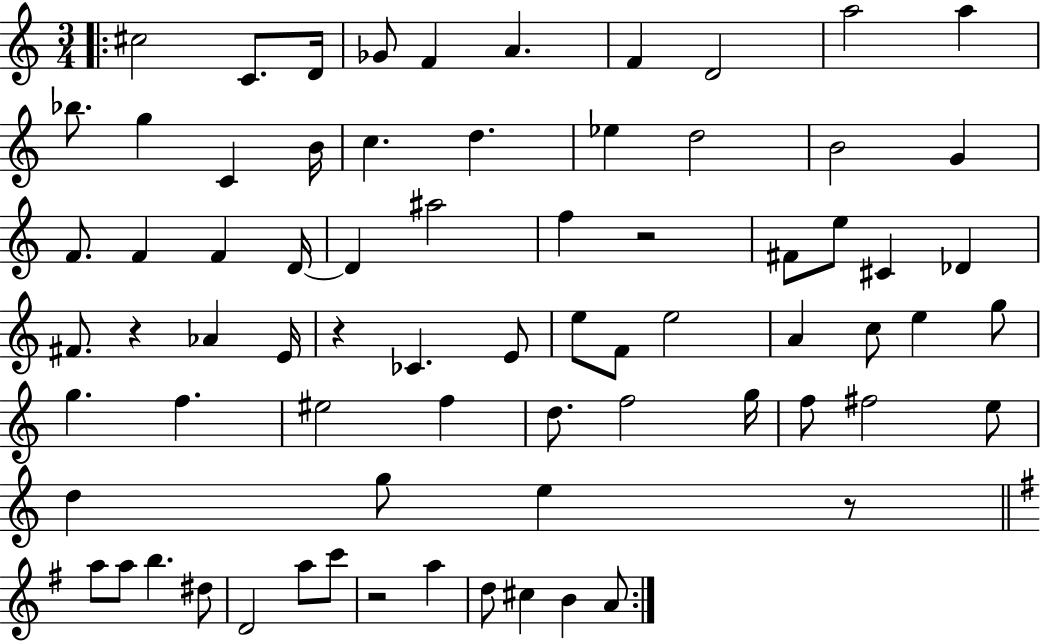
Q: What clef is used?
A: treble